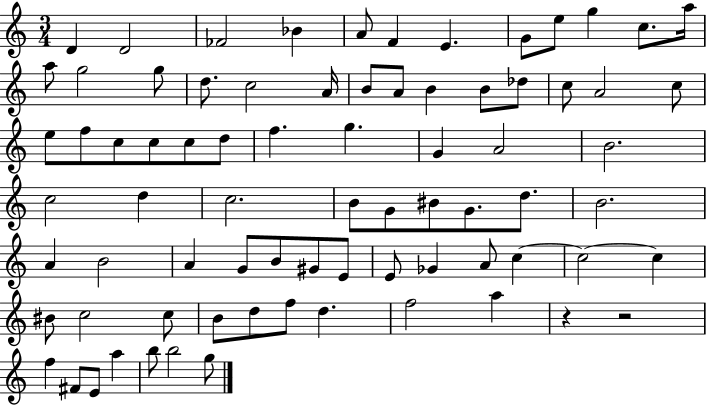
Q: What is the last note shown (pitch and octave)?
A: G5